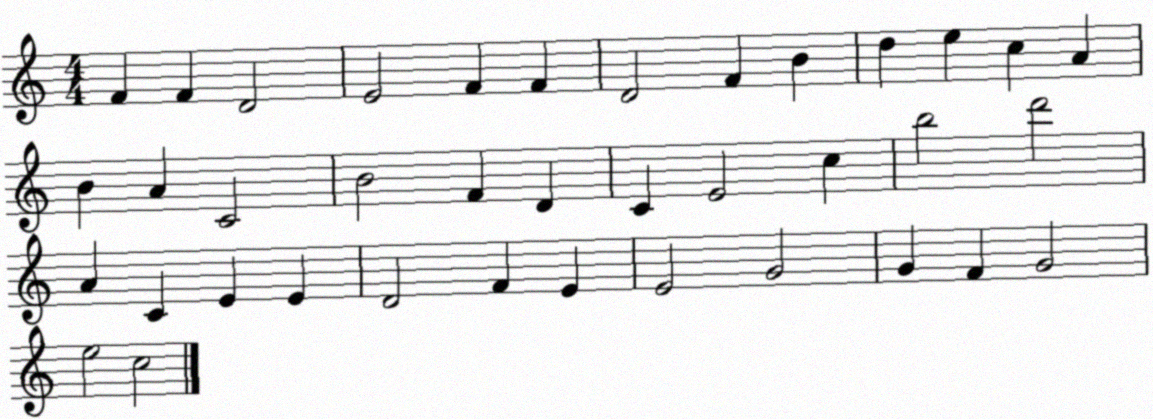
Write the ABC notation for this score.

X:1
T:
M:4/4
L:1/8
K:C
F2 F2 D4 | E4 F2 F2 | D4 F2 B2 | d2 e2 c2 A2 |
B2 A2 C4 | B4 F2 D2 | C2 E4 c2 | b4 d'4 |
A2 C2 E2 E2 | D4 F2 E2 | E4 G4 | G2 F2 G4 |
e4 c4 |]